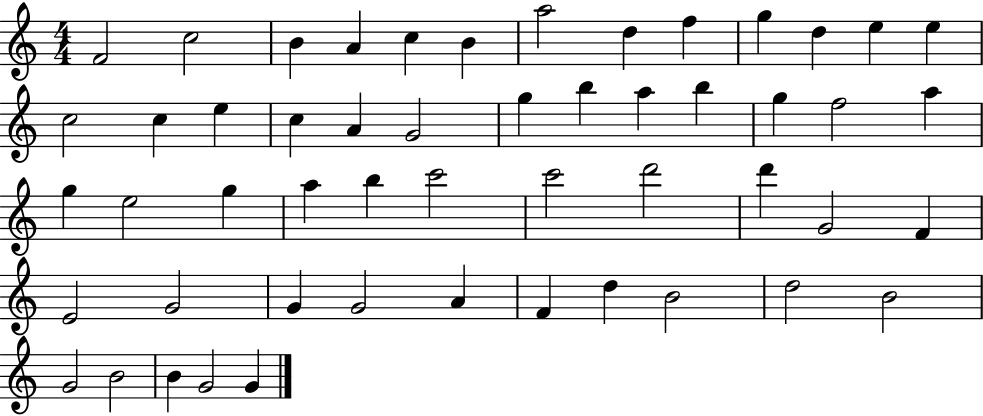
F4/h C5/h B4/q A4/q C5/q B4/q A5/h D5/q F5/q G5/q D5/q E5/q E5/q C5/h C5/q E5/q C5/q A4/q G4/h G5/q B5/q A5/q B5/q G5/q F5/h A5/q G5/q E5/h G5/q A5/q B5/q C6/h C6/h D6/h D6/q G4/h F4/q E4/h G4/h G4/q G4/h A4/q F4/q D5/q B4/h D5/h B4/h G4/h B4/h B4/q G4/h G4/q